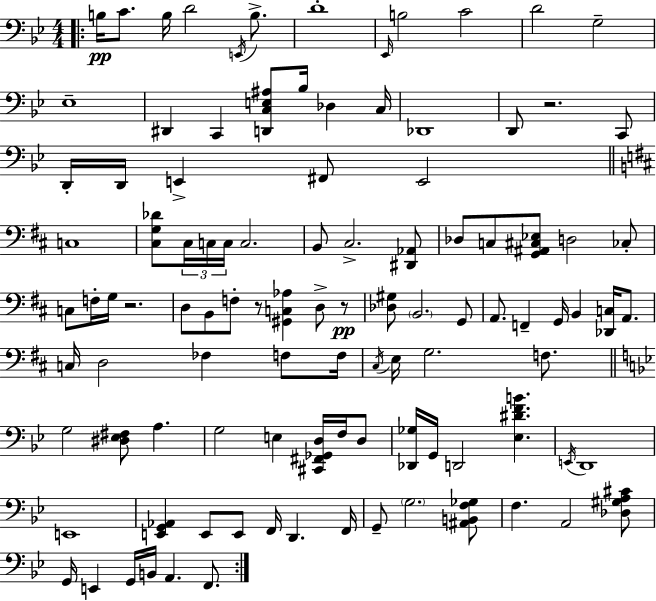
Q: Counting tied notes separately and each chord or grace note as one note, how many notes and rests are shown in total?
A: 104